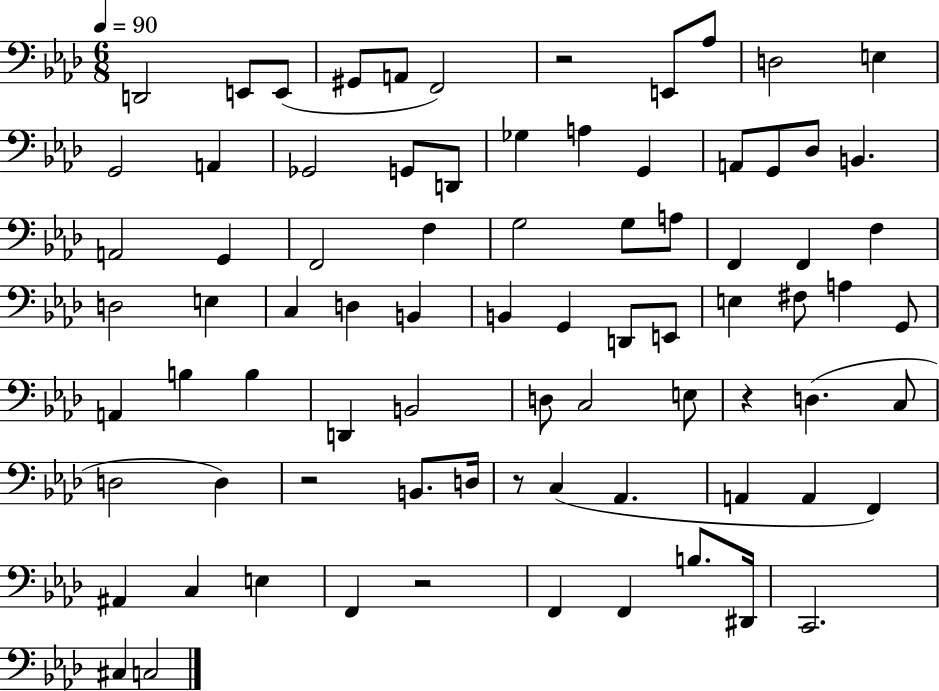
X:1
T:
M:6/8
L:1/8
Q:1/4=90
K:Ab clef=bass
=D,,4 =E,, (=E,, | ^G,, =A,, F,,4) | z4 =E,, A, | =D,4 =E,2 |
G,,4 =A,,2 | _G,,4 =G,, =D,, | _G,2 =A,2 =G,,2 | =A,, G,, D, =B,,3 |
=A,,4 G,,2 | F,,4 F,2 | G,4 G, =A, | F,,2 F,,2 F,2 |
=D,4 =E,2 | C,2 =D,2 =B,,2 | =B,,2 G,,2 =D,, =E,, | =E,2 ^F, =A,2 G,, |
=A,,2 =B,2 =B,2 | =D,,2 =B,,4 | =D, C,4 =E, | z2 (=D,3 C, |
=D,4 =D,2) | z4 =B,,3/2 =D,/2 | z (C,2 A,,3 | =A,,2 =A,,2 F,,2) |
^A,,2 C,2 =E,2 | F,,2 z4 | F,,2 F,,2 =B,3/2 ^D,,/2 | C,,6 |
^C,2 =C,4 |]